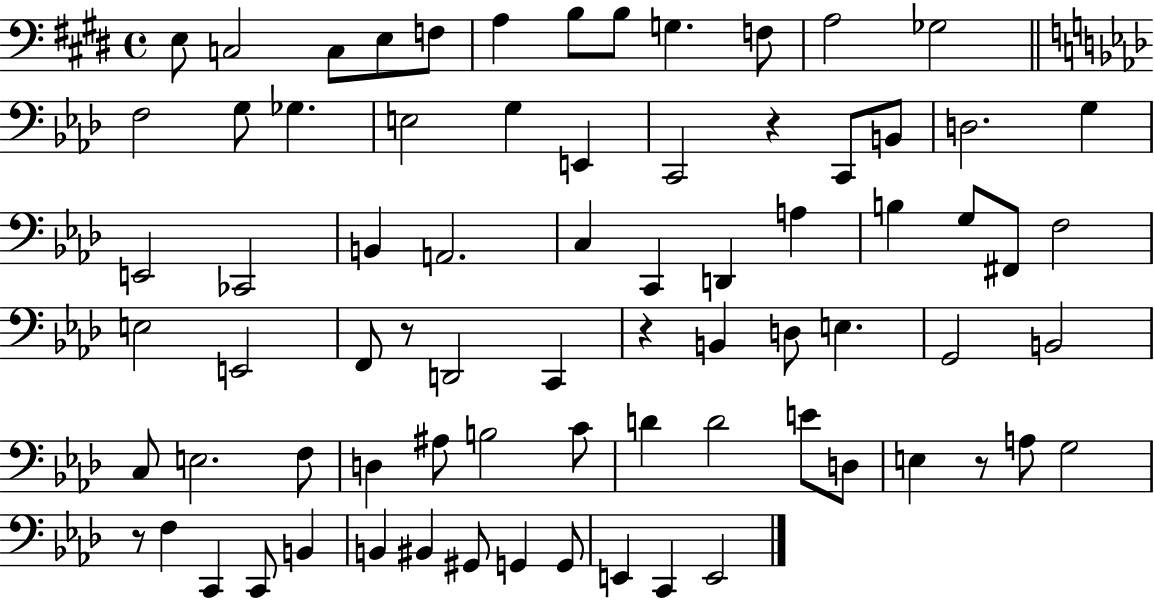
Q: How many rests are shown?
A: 5